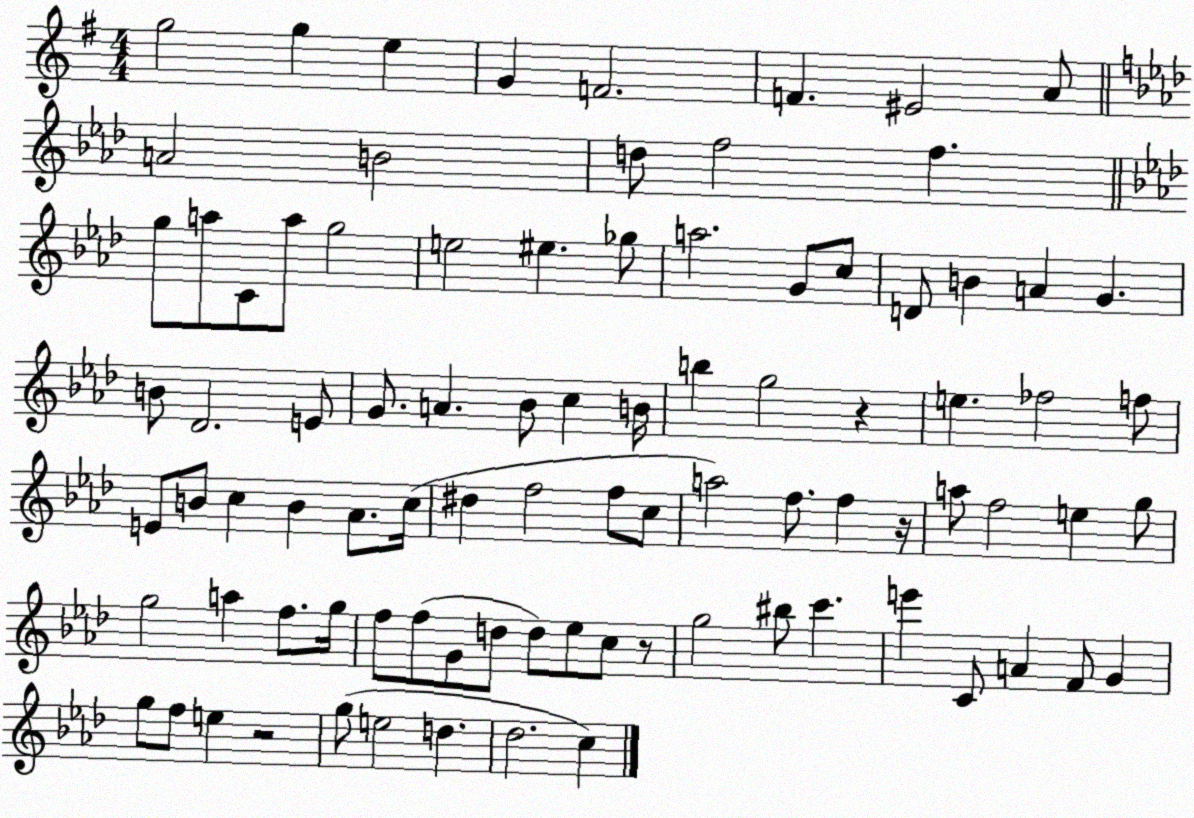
X:1
T:
M:4/4
L:1/8
K:G
g4 g2 e2 | G2 =F6 | =F3 ^E4 A ||
K:Ab
=A4 =B4 | =d f4 f3 ||
K:Fm
g =a C =a g4 | =e4 ^e3 _g | =a6 G c | =D =B2 =A2 G3 |
=B D6 =E | G3/2 =A3 B c2 =B/2 | =b2 g4 z2 | =e3 _f4 =f |
=E =B c2 =B2 A3/2 (c/2 | ^d2 f4 f c | =a4) f3/2 f2 z/2 | =a f4 =e2 g |
g4 =a2 f3/2 g/2 | f (f G =d =d) e c z | g4 ^b c'3 | =e'2 C =A2 F G2 |
g f =e2 z4 | (g =e4 =d3 | d6 c2) |]